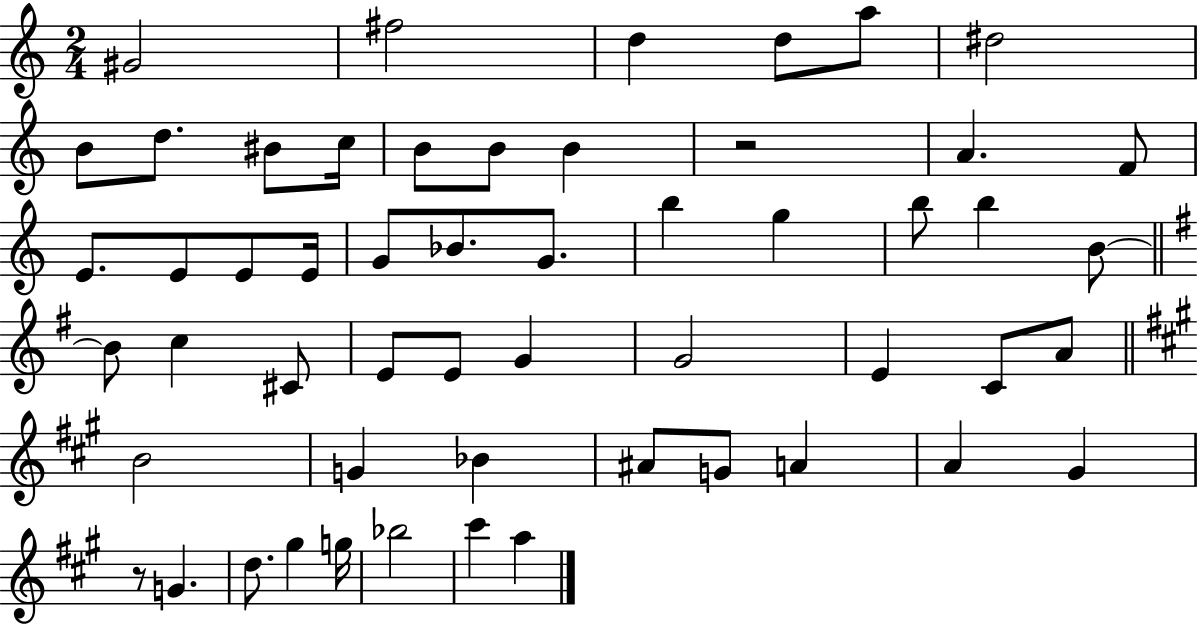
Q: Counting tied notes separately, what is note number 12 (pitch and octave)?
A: B4